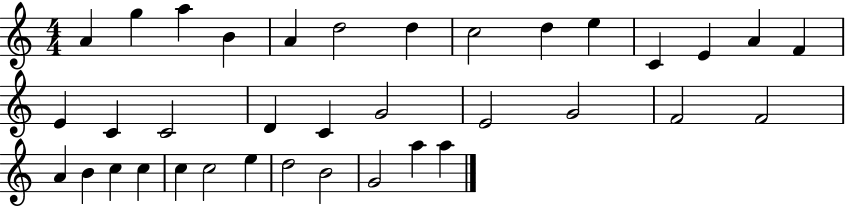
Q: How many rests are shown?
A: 0